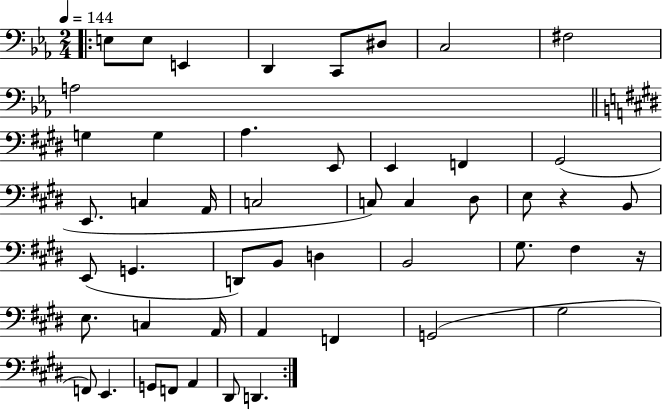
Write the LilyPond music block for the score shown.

{
  \clef bass
  \numericTimeSignature
  \time 2/4
  \key ees \major
  \tempo 4 = 144
  \repeat volta 2 { \bar ".|:" e8 e8 e,4 | d,4 c,8 dis8 | c2 | fis2 | \break a2 | \bar "||" \break \key e \major g4 g4 | a4. e,8 | e,4 f,4 | gis,2( | \break e,8. c4 a,16 | c2 | c8) c4 dis8 | e8 r4 b,8 | \break e,8( g,4. | d,8) b,8 d4 | b,2 | gis8. fis4 r16 | \break e8. c4 a,16 | a,4 f,4 | g,2( | gis2 | \break f,8) e,4. | g,8 f,8 a,4 | dis,8 d,4. | }
}